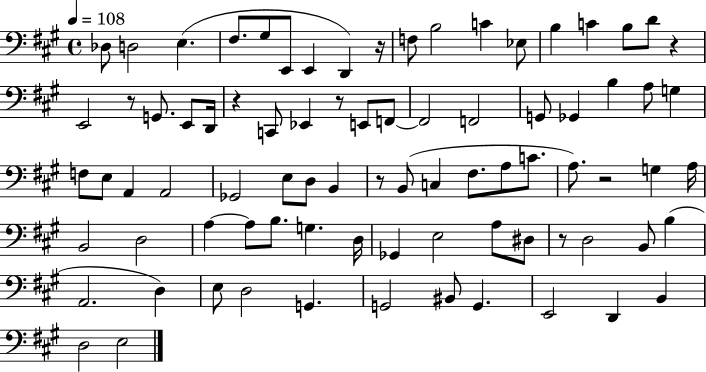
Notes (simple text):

Db3/e D3/h E3/q. F#3/e. G#3/e E2/e E2/q D2/q R/s F3/e B3/h C4/q Eb3/e B3/q C4/q B3/e D4/e R/q E2/h R/e G2/e. E2/e D2/s R/q C2/e Eb2/q R/e E2/e F2/e F2/h F2/h G2/e Gb2/q B3/q A3/e G3/q F3/e E3/e A2/q A2/h Gb2/h E3/e D3/e B2/q R/e B2/e C3/q F#3/e. A3/e C4/e. A3/e. R/h G3/q A3/s B2/h D3/h A3/q A3/e B3/e. G3/q. D3/s Gb2/q E3/h A3/e D#3/e R/e D3/h B2/e B3/q A2/h. D3/q E3/e D3/h G2/q. G2/h B#2/e G2/q. E2/h D2/q B2/q D3/h E3/h